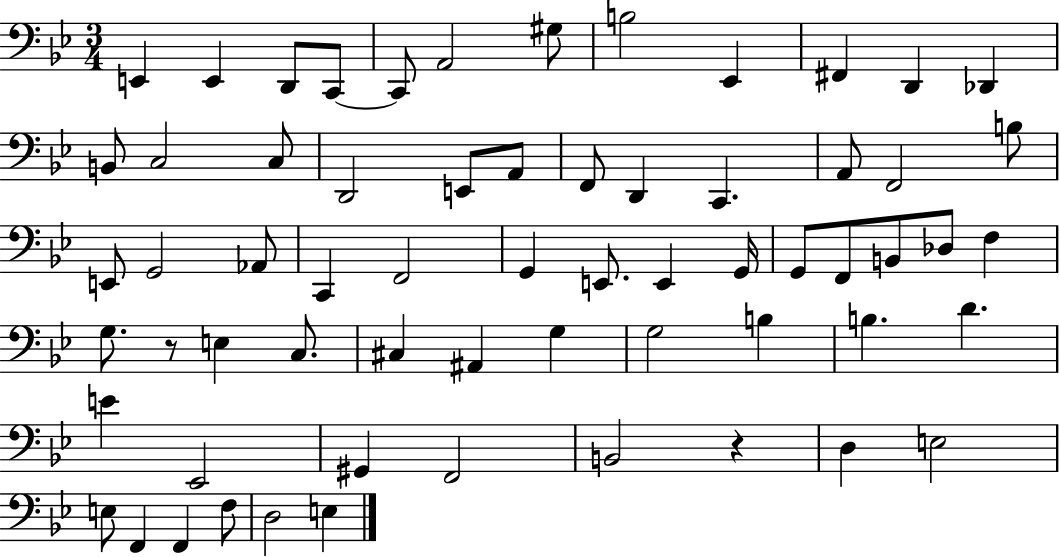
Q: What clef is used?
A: bass